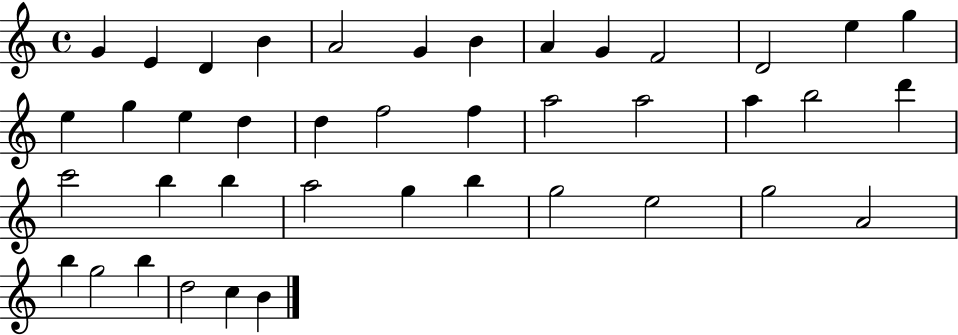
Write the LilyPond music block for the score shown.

{
  \clef treble
  \time 4/4
  \defaultTimeSignature
  \key c \major
  g'4 e'4 d'4 b'4 | a'2 g'4 b'4 | a'4 g'4 f'2 | d'2 e''4 g''4 | \break e''4 g''4 e''4 d''4 | d''4 f''2 f''4 | a''2 a''2 | a''4 b''2 d'''4 | \break c'''2 b''4 b''4 | a''2 g''4 b''4 | g''2 e''2 | g''2 a'2 | \break b''4 g''2 b''4 | d''2 c''4 b'4 | \bar "|."
}